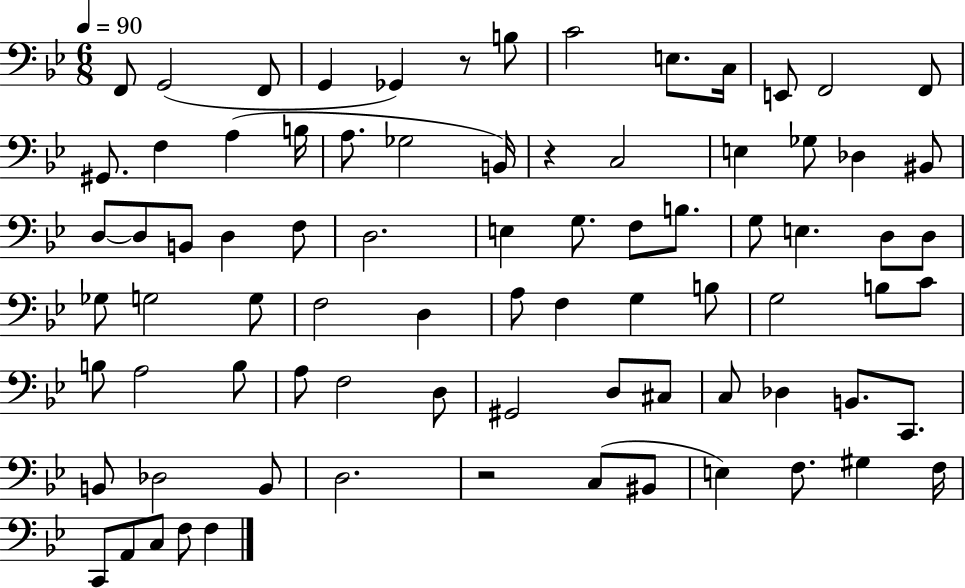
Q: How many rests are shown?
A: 3